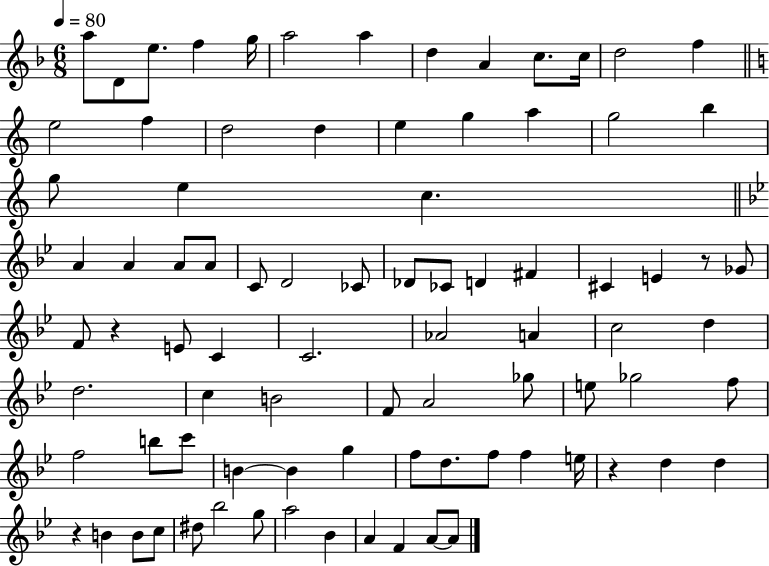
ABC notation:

X:1
T:
M:6/8
L:1/8
Q:1/4=80
K:F
a D e3/2 f2 g/2 | a4 a2 | d2 A2 c3/2 c/2 | d4 f2 ||
K:C
e4 f2 | d4 d2 | e2 g2 a2 | g4 b2 |
g e2 c3 ||
K:Bb
A2 A2 A A | C D4 _C | _D _C =D2 ^F2 | ^C2 =E2 z _G |
F z2 =E C2 | C6 | _A4 =A2 | c4 d2 |
d6 | c2 =B4 | F A4 _g | =e _g4 f |
f4 =b c' | =B2- =B2 g2 | f d3/2 f f2 =e/2 | z2 d2 d2 |
z2 =B2 =B c | ^d b4 g | a4 B2 | A2 F2 A- A |]